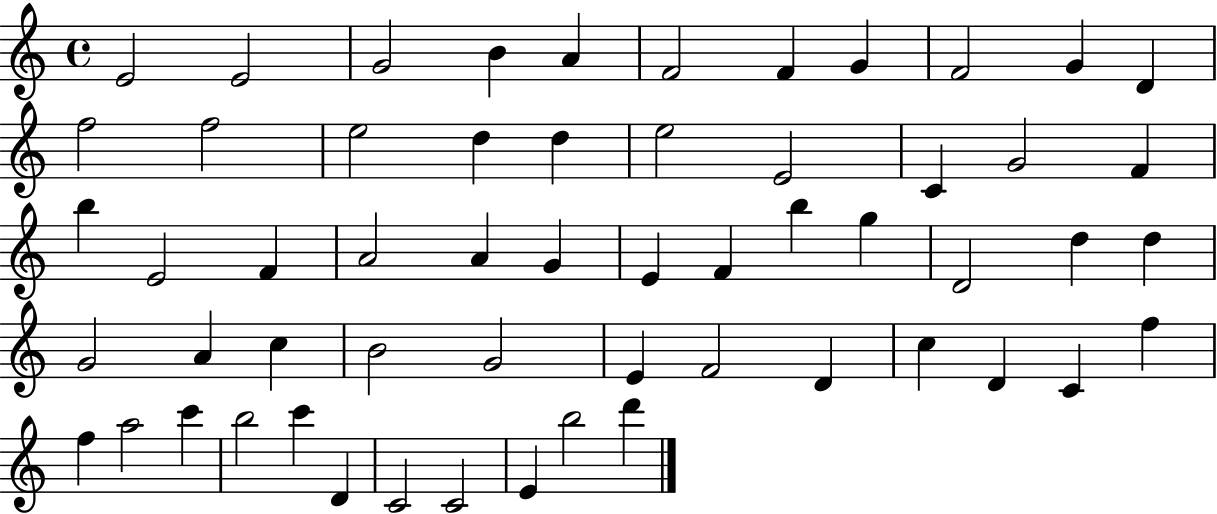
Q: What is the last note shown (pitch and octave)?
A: D6